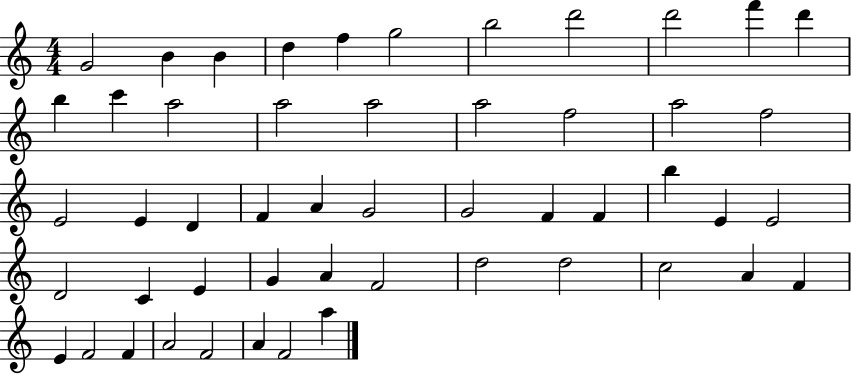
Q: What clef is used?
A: treble